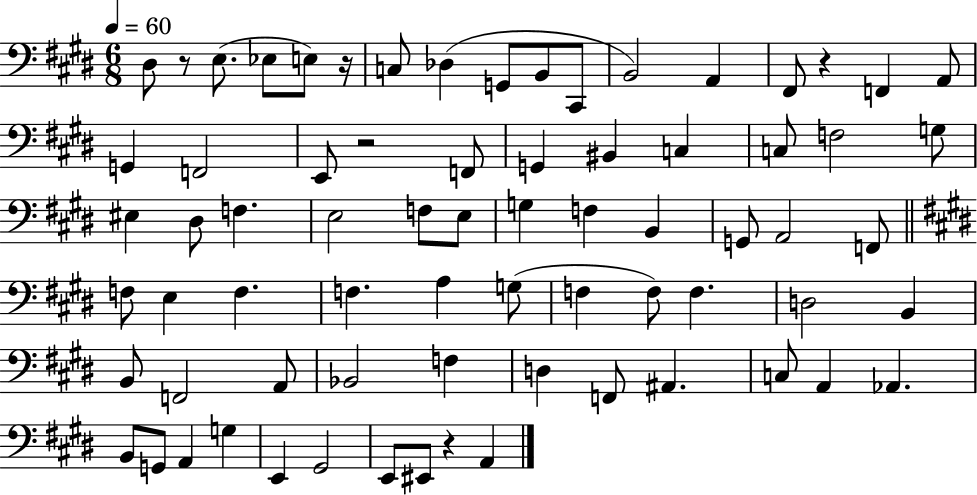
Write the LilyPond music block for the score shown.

{
  \clef bass
  \numericTimeSignature
  \time 6/8
  \key e \major
  \tempo 4 = 60
  dis8 r8 e8.( ees8 e8) r16 | c8 des4( g,8 b,8 cis,8 | b,2) a,4 | fis,8 r4 f,4 a,8 | \break g,4 f,2 | e,8 r2 f,8 | g,4 bis,4 c4 | c8 f2 g8 | \break eis4 dis8 f4. | e2 f8 e8 | g4 f4 b,4 | g,8 a,2 f,8 | \break \bar "||" \break \key e \major f8 e4 f4. | f4. a4 g8( | f4 f8) f4. | d2 b,4 | \break b,8 f,2 a,8 | bes,2 f4 | d4 f,8 ais,4. | c8 a,4 aes,4. | \break b,8 g,8 a,4 g4 | e,4 gis,2 | e,8 eis,8 r4 a,4 | \bar "|."
}